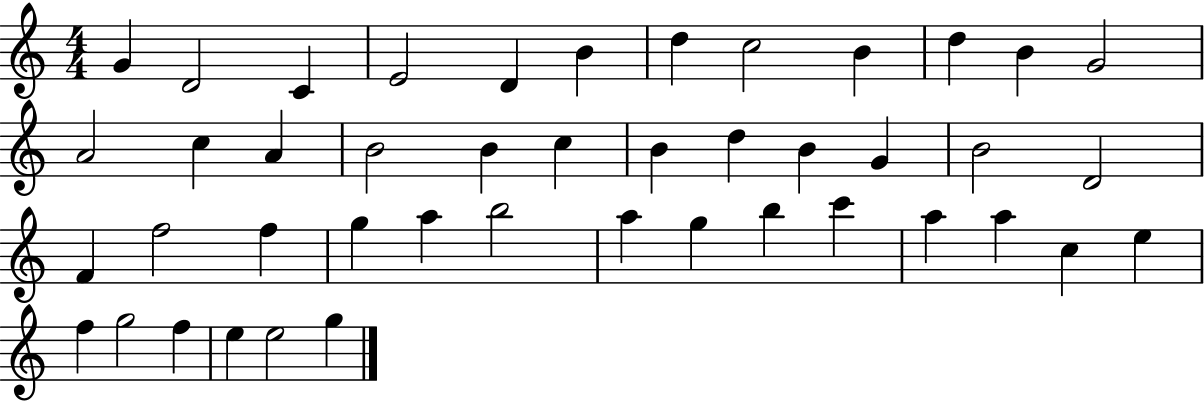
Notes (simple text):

G4/q D4/h C4/q E4/h D4/q B4/q D5/q C5/h B4/q D5/q B4/q G4/h A4/h C5/q A4/q B4/h B4/q C5/q B4/q D5/q B4/q G4/q B4/h D4/h F4/q F5/h F5/q G5/q A5/q B5/h A5/q G5/q B5/q C6/q A5/q A5/q C5/q E5/q F5/q G5/h F5/q E5/q E5/h G5/q